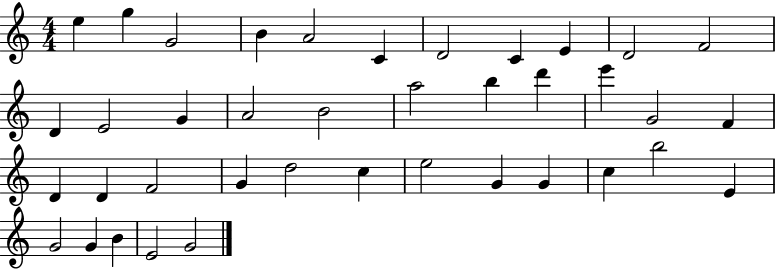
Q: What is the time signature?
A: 4/4